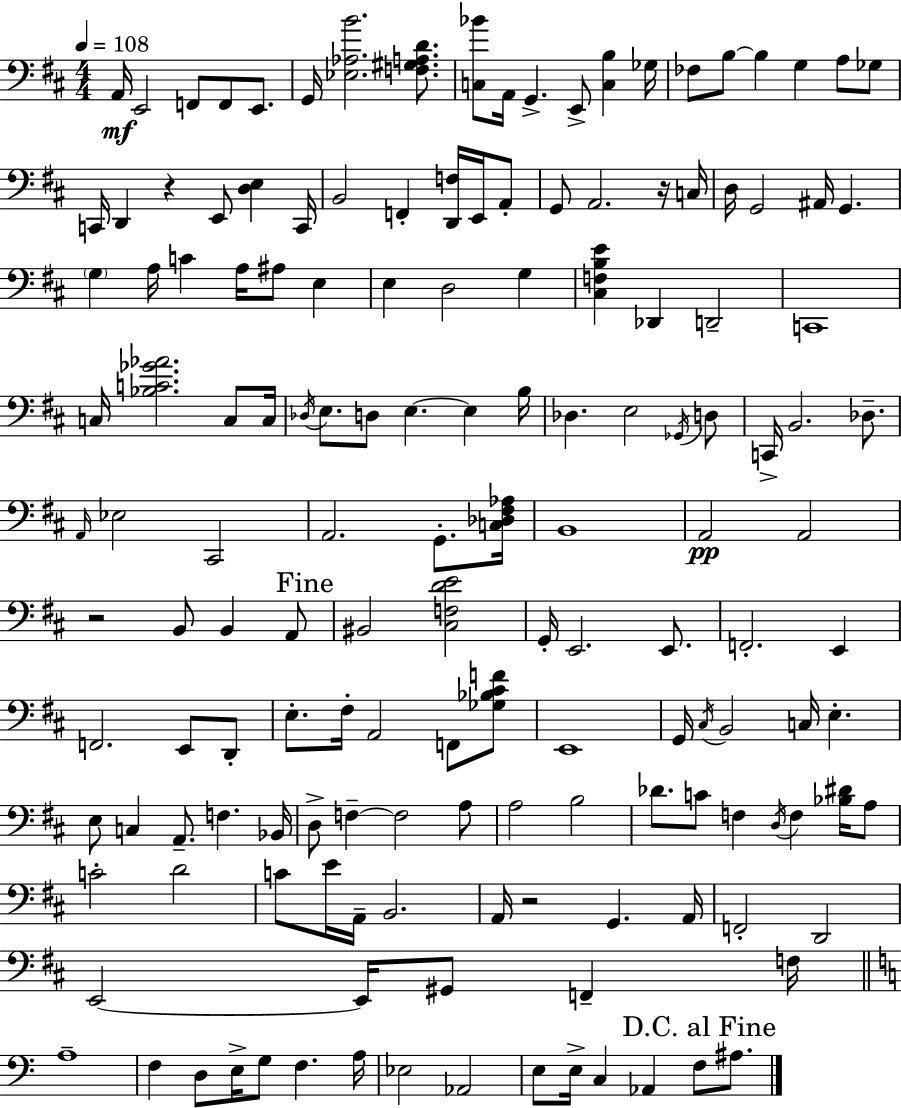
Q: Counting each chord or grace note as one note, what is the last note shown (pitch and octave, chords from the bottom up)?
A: A#3